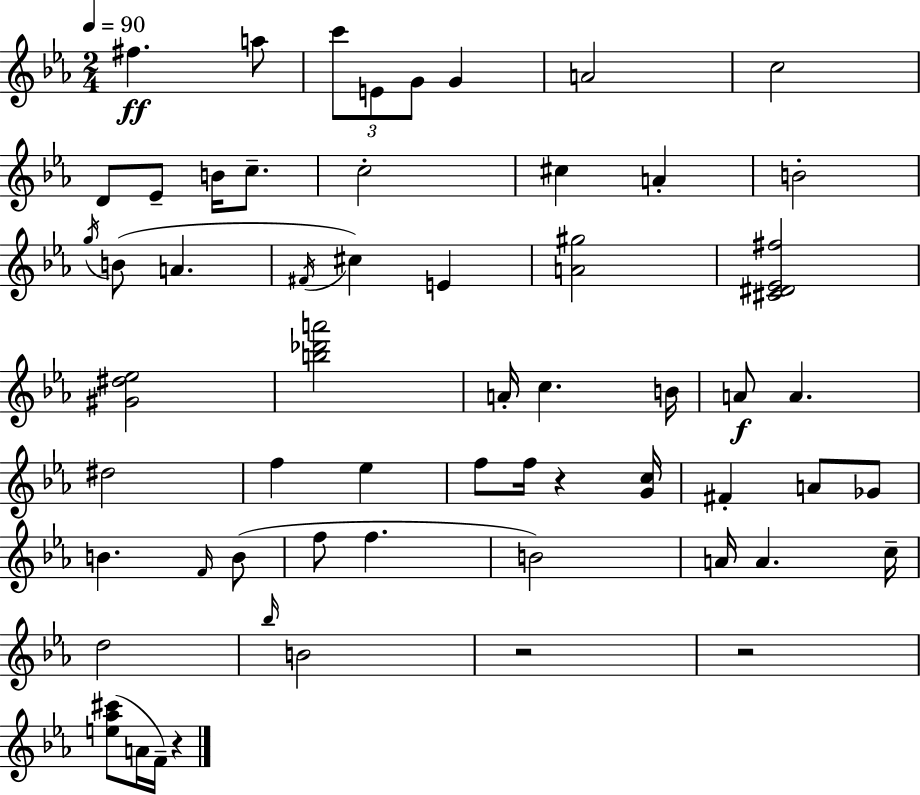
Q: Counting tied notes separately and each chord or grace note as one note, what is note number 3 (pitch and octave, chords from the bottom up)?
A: C6